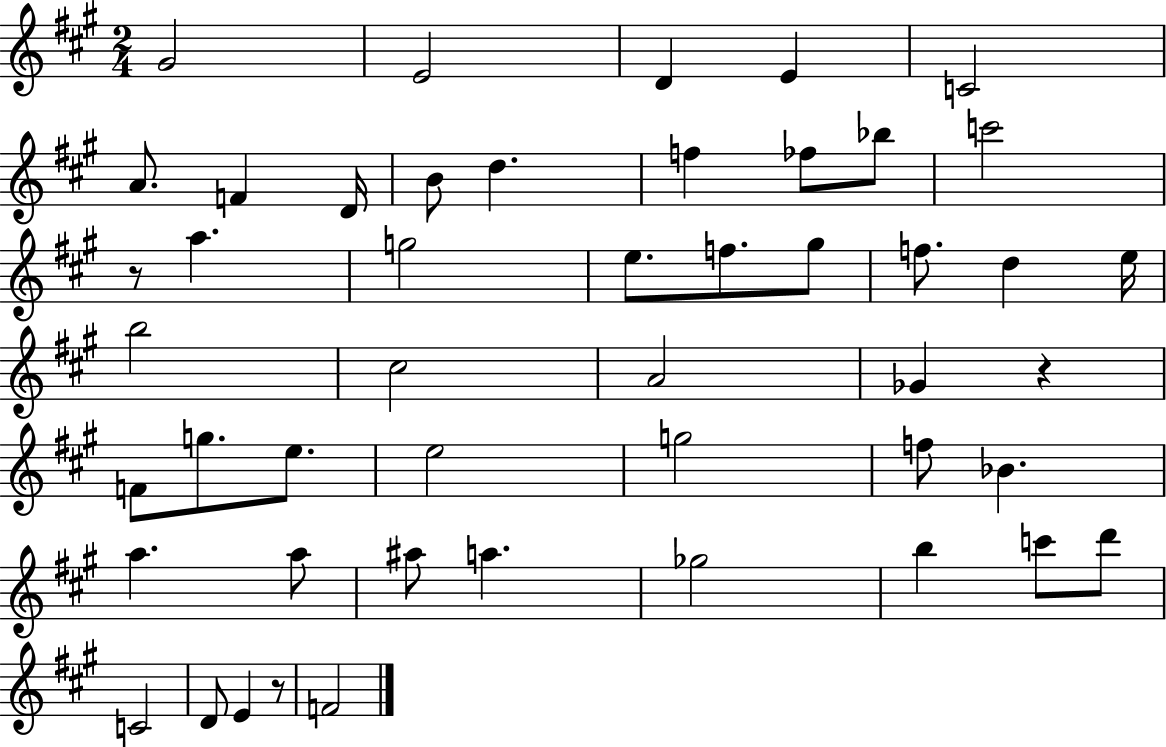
G#4/h E4/h D4/q E4/q C4/h A4/e. F4/q D4/s B4/e D5/q. F5/q Fb5/e Bb5/e C6/h R/e A5/q. G5/h E5/e. F5/e. G#5/e F5/e. D5/q E5/s B5/h C#5/h A4/h Gb4/q R/q F4/e G5/e. E5/e. E5/h G5/h F5/e Bb4/q. A5/q. A5/e A#5/e A5/q. Gb5/h B5/q C6/e D6/e C4/h D4/e E4/q R/e F4/h